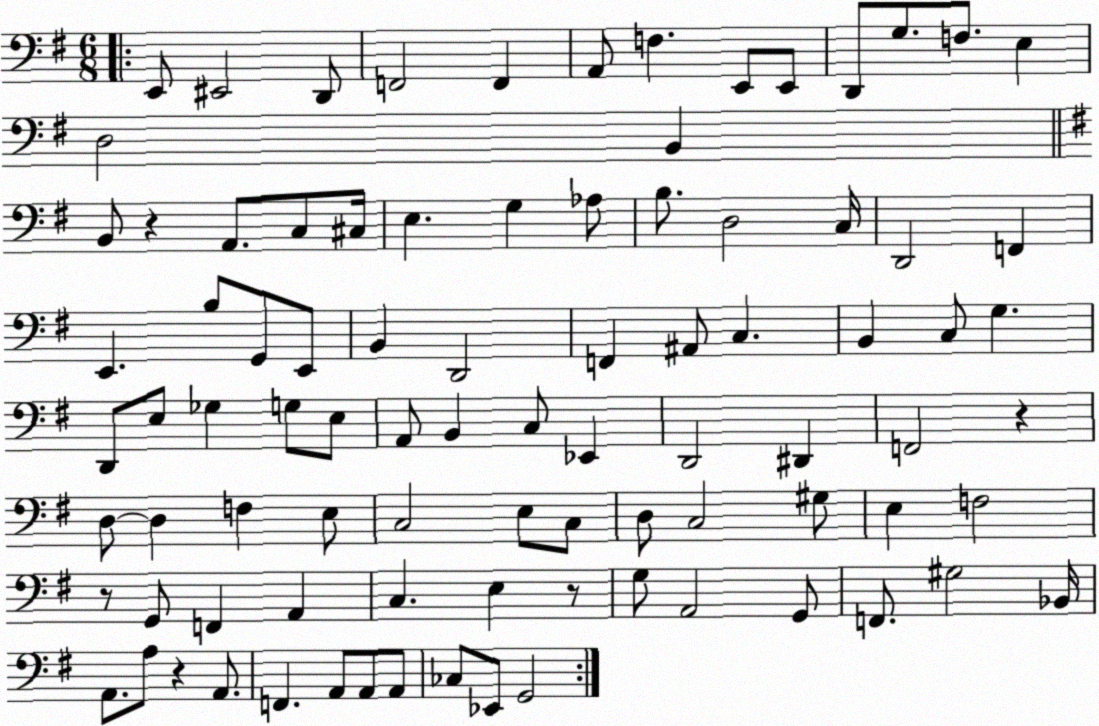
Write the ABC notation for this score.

X:1
T:
M:6/8
L:1/8
K:G clef=bass
|: E,, ^E,,4 D,, | =F,,4 =F,,2 | A,, =F,3 E,, E,, | D,, G,3/2 =F,3/2 E,2 |
D,4 B,,2 ||
K:Em clef=bass
B,, z2 A,,3/2 C, ^C,/2 | E,3 G,2 _A, | B,3/2 D,4 C,/2 | D,,4 =F,,2 |
E,,3 B, G,, E,, | B,,2 D,,4 | =F,,2 ^A,, C,3 | B,,2 C, G,3 |
D,, E, _G,2 =G, E, | A,, B,,2 C, _E,,2 | D,,4 ^D,,2 | =F,,4 z2 |
D,- D,2 =F,2 E, | C,4 E, C, | D, C,4 ^G, | E,2 =F,4 |
z G,, =F,,2 A,,2 | C,3 E,2 z | G, A,,4 G,, | =F,,3/2 ^G,4 _B,,/2 |
A,,3/2 A, z2 A,,3/2 | =F,,3 A,, A,, A,, | _C, _E,, G,,4 :|